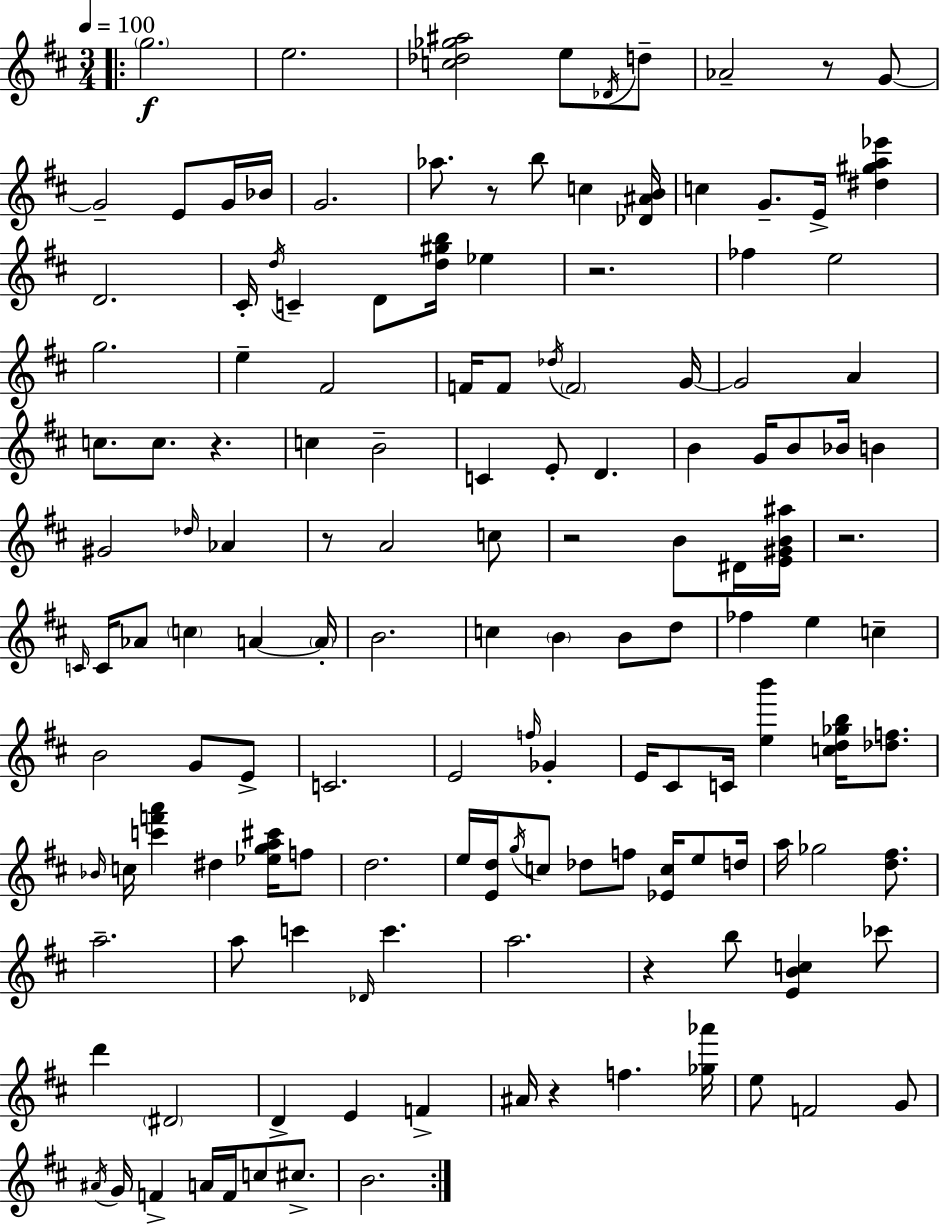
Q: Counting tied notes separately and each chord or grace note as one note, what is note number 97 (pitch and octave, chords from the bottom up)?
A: G5